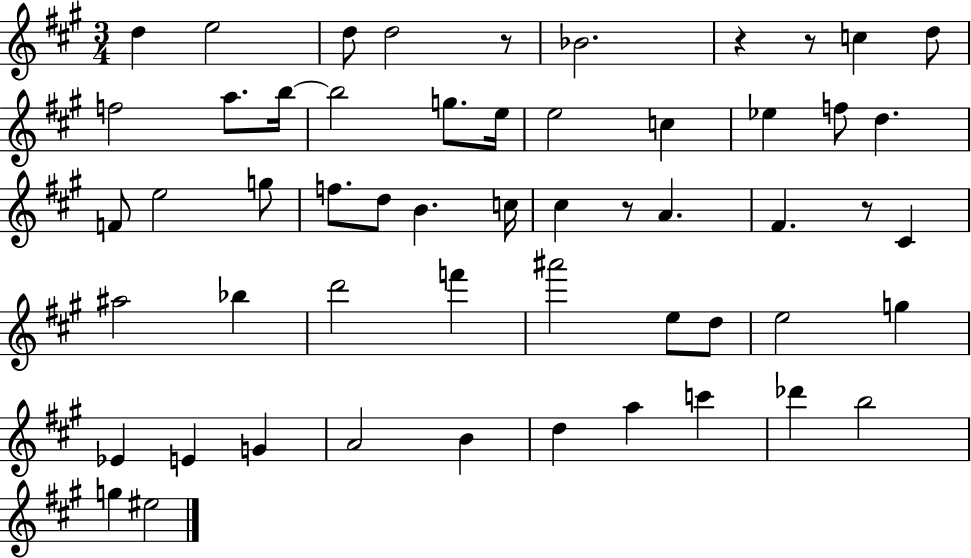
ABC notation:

X:1
T:
M:3/4
L:1/8
K:A
d2 e4 | d d4 z | _B6 | z2 z =c2 d |
=f4 a3/2 b/2- | b4 =g3/2 e/2 | e4 =c2 | _e2 =f d3 |
=F e4 =g | =f3/2 d B3 =c/2 | c2 z A3 | F3 z C2 |
^a4 _b2 | d'4 =f'2 | ^a'4 e d | e4 =g2 |
_E2 =E2 =G2 | A4 B2 | d2 a2 =c'2 | _d'2 b4 |
=g2 ^e4 |]